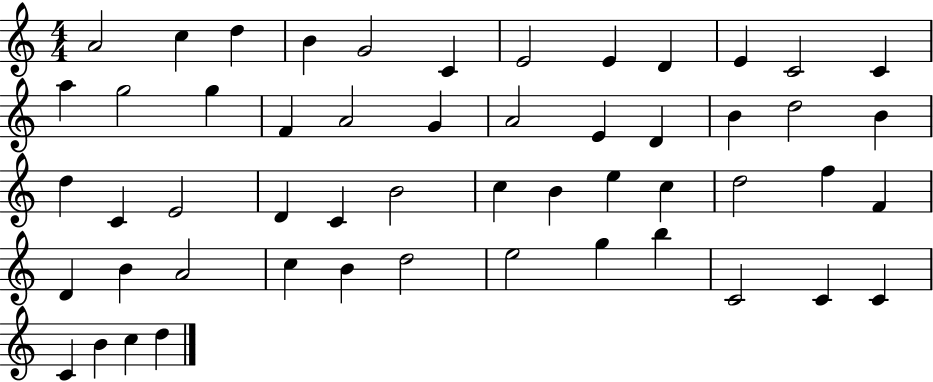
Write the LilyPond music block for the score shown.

{
  \clef treble
  \numericTimeSignature
  \time 4/4
  \key c \major
  a'2 c''4 d''4 | b'4 g'2 c'4 | e'2 e'4 d'4 | e'4 c'2 c'4 | \break a''4 g''2 g''4 | f'4 a'2 g'4 | a'2 e'4 d'4 | b'4 d''2 b'4 | \break d''4 c'4 e'2 | d'4 c'4 b'2 | c''4 b'4 e''4 c''4 | d''2 f''4 f'4 | \break d'4 b'4 a'2 | c''4 b'4 d''2 | e''2 g''4 b''4 | c'2 c'4 c'4 | \break c'4 b'4 c''4 d''4 | \bar "|."
}